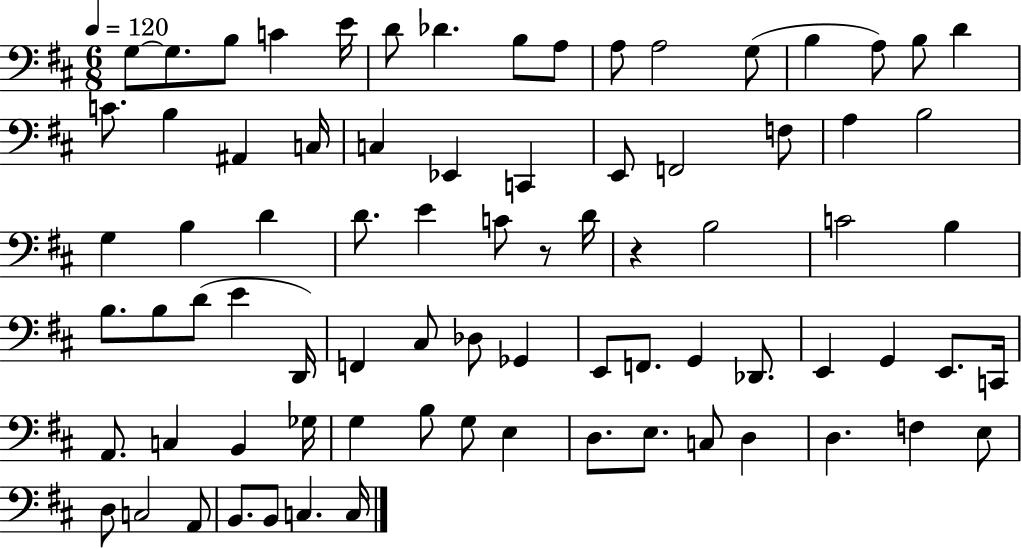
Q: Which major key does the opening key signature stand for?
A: D major